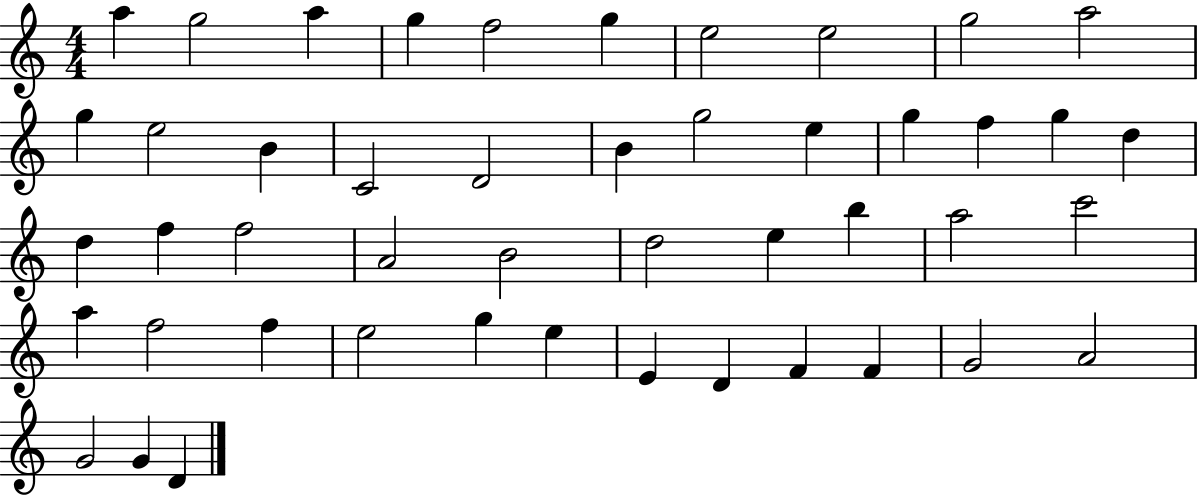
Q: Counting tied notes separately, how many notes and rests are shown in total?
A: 47